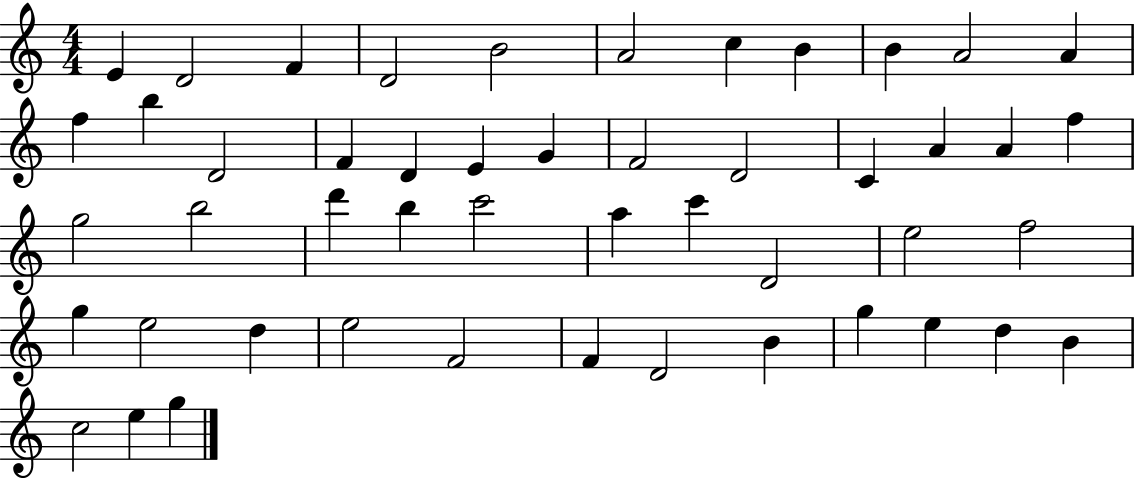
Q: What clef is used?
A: treble